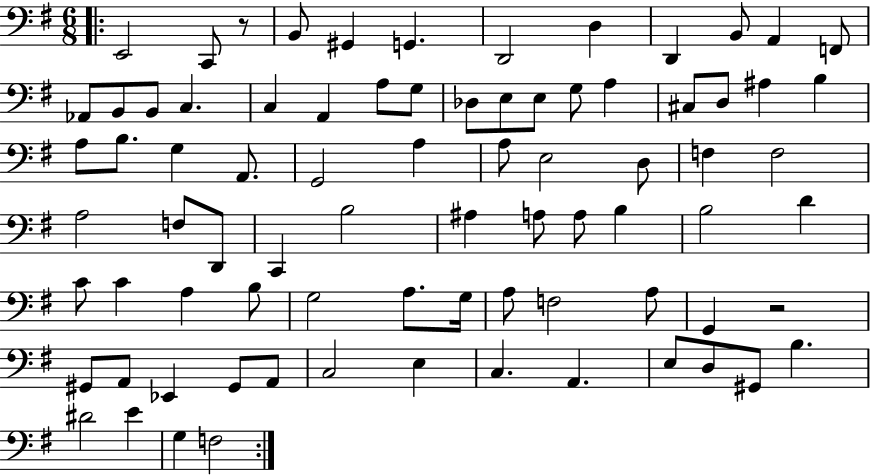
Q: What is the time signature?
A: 6/8